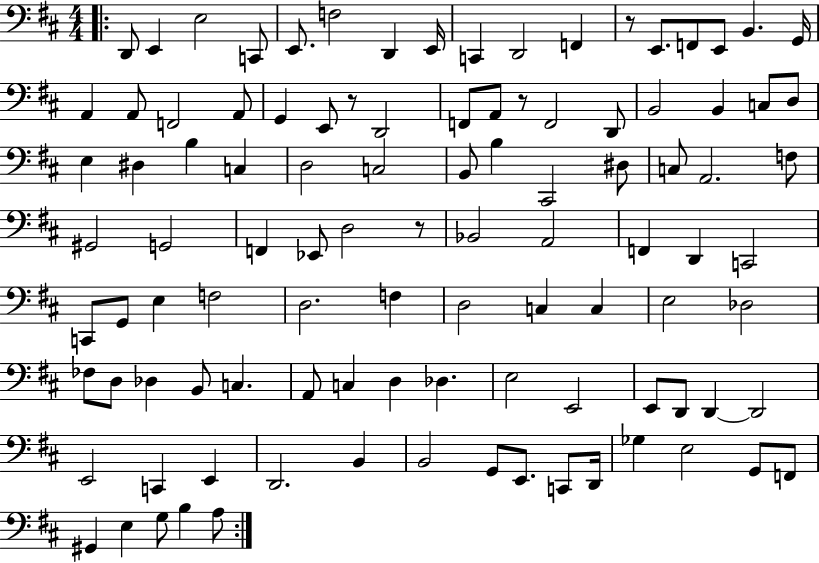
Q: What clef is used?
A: bass